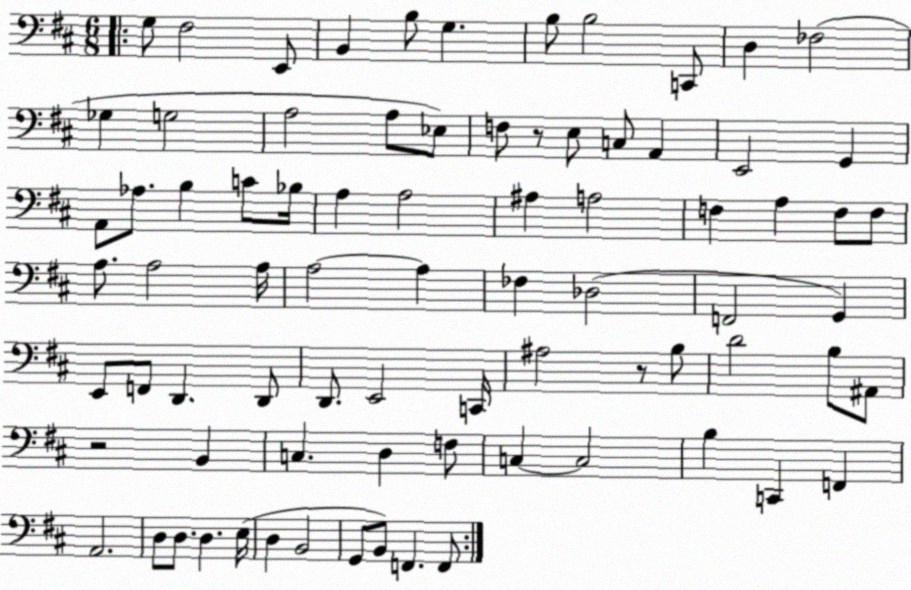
X:1
T:
M:6/8
L:1/8
K:D clef=bass
|: G, F,4 E,, | B,,2 B, G,3 | B, B,4 =C,, | D,2 (_F,4 |
_G,2 =G,4 | A,4 A, _E,) | =F, z E, =C, A,,2 | E,,4 G,,2 |
A,, _A,3/2 B,2 =C _B,/2 | A,2 A,4 | ^A,2 =A,4 | =F,2 A,2 =F, =F, |
A,3/2 A,4 A,/2 | A,4- A,2 | _F,2 (_D,4 | =F,,4 G,,2) |
E,, =F,, D,,3 D,, | D,,3/2 E,,4 =C,,/2 | ^A,4 z B, | D4 B, ^A,, |
z4 B,,2 | =C,3 D,2 =F, | =C,2- =C,4 | B,2 =C,,2 =F,,2 |
A,,6 | D, D,3/2 D,3 (E,/2 | D,2 B,,4 | G,, B,,) =F,,3 =F,, :|